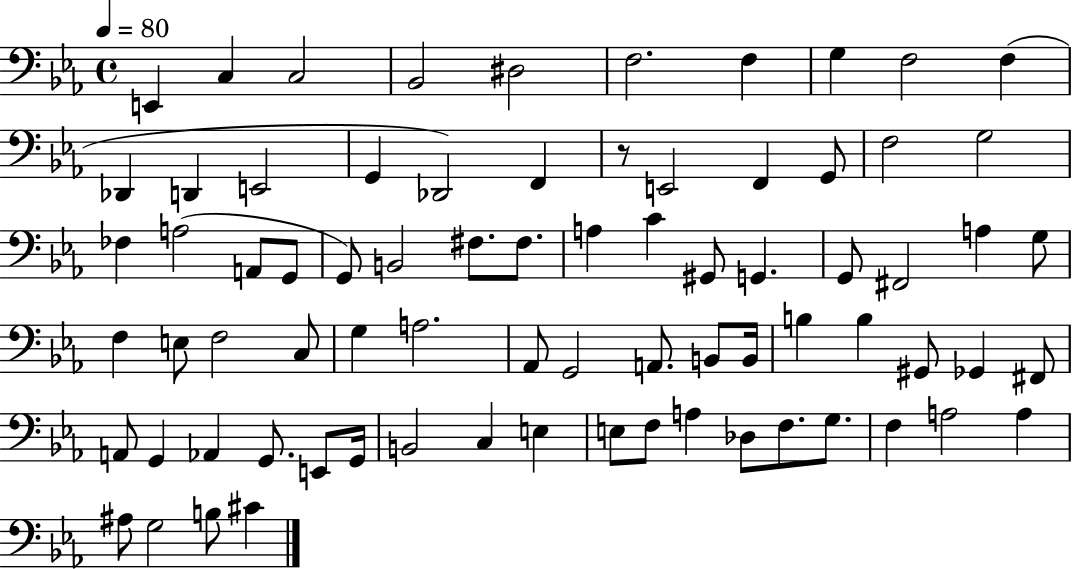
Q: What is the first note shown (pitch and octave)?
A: E2